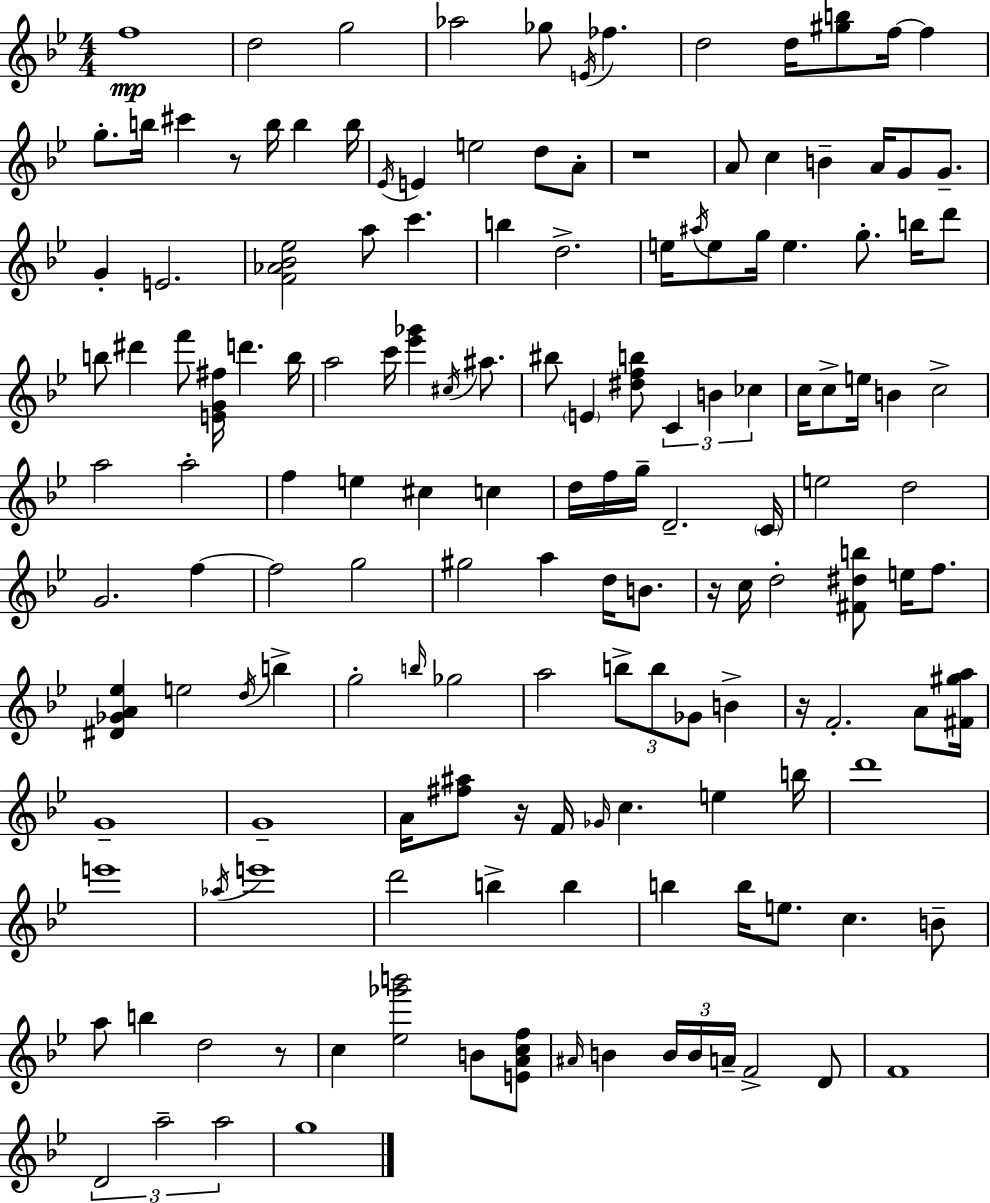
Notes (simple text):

F5/w D5/h G5/h Ab5/h Gb5/e {E4/s} Fb5/q. D5/h D5/s [G#5,B5]/e F5/s F5/q G5/e. B5/s C#6/q R/e B5/s B5/q B5/s {Eb4/s} E4/q E5/h D5/e A4/e R/w A4/e C5/q B4/q A4/s G4/e G4/e. G4/q E4/h. [F4,Ab4,Bb4,Eb5]/h A5/e C6/q. B5/q D5/h. E5/s {A#5/s} E5/e G5/s E5/q. G5/e. B5/s D6/e B5/e D#6/q F6/e [E4,G4,F#5]/s D6/q. B5/s A5/h C6/s [Eb6,Gb6]/q {C#5/s} A#5/e. B#5/e E4/q [D#5,F5,B5]/e 3(C4/q B4/q Cb5/q) C5/s C5/e E5/s B4/q C5/h A5/h A5/h F5/q E5/q C#5/q C5/q D5/s F5/s G5/s D4/h. C4/s E5/h D5/h G4/h. F5/q F5/h G5/h G#5/h A5/q D5/s B4/e. R/s C5/s D5/h [F#4,D#5,B5]/e E5/s F5/e. [D#4,Gb4,A4,Eb5]/q E5/h {D5/s} B5/q G5/h {B5/s} Gb5/h A5/h 3(B5/e B5/e Gb4/e) B4/q R/s F4/h. A4/e [F#4,G#5,A5]/s G4/w G4/w A4/s [F#5,A#5]/e R/s F4/s {Gb4/s} C5/q. E5/q B5/s D6/w E6/w {Ab5/s} E6/w D6/h B5/q B5/q B5/q B5/s E5/e. C5/q. B4/e A5/e B5/q D5/h R/e C5/q [Eb5,Gb6,B6]/h B4/e [E4,A4,C5,F5]/e {A#4/s} B4/q 3(B4/s B4/s A4/s) F4/h D4/e F4/w 3(D4/h A5/h A5/h) G5/w